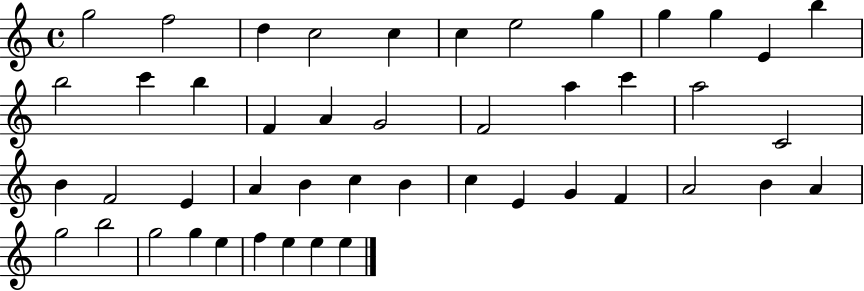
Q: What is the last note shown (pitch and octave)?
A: E5